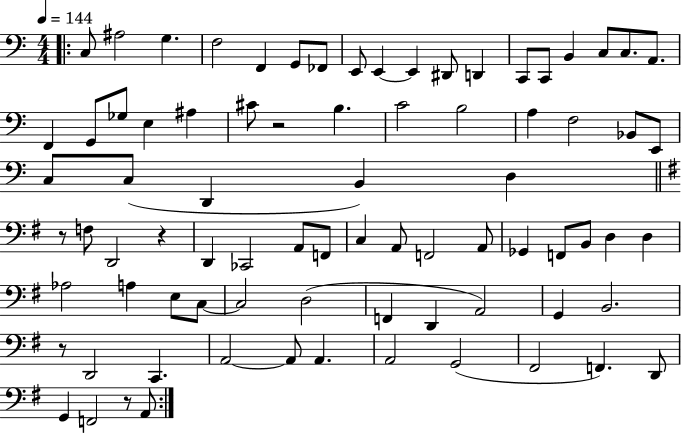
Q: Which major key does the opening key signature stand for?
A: C major